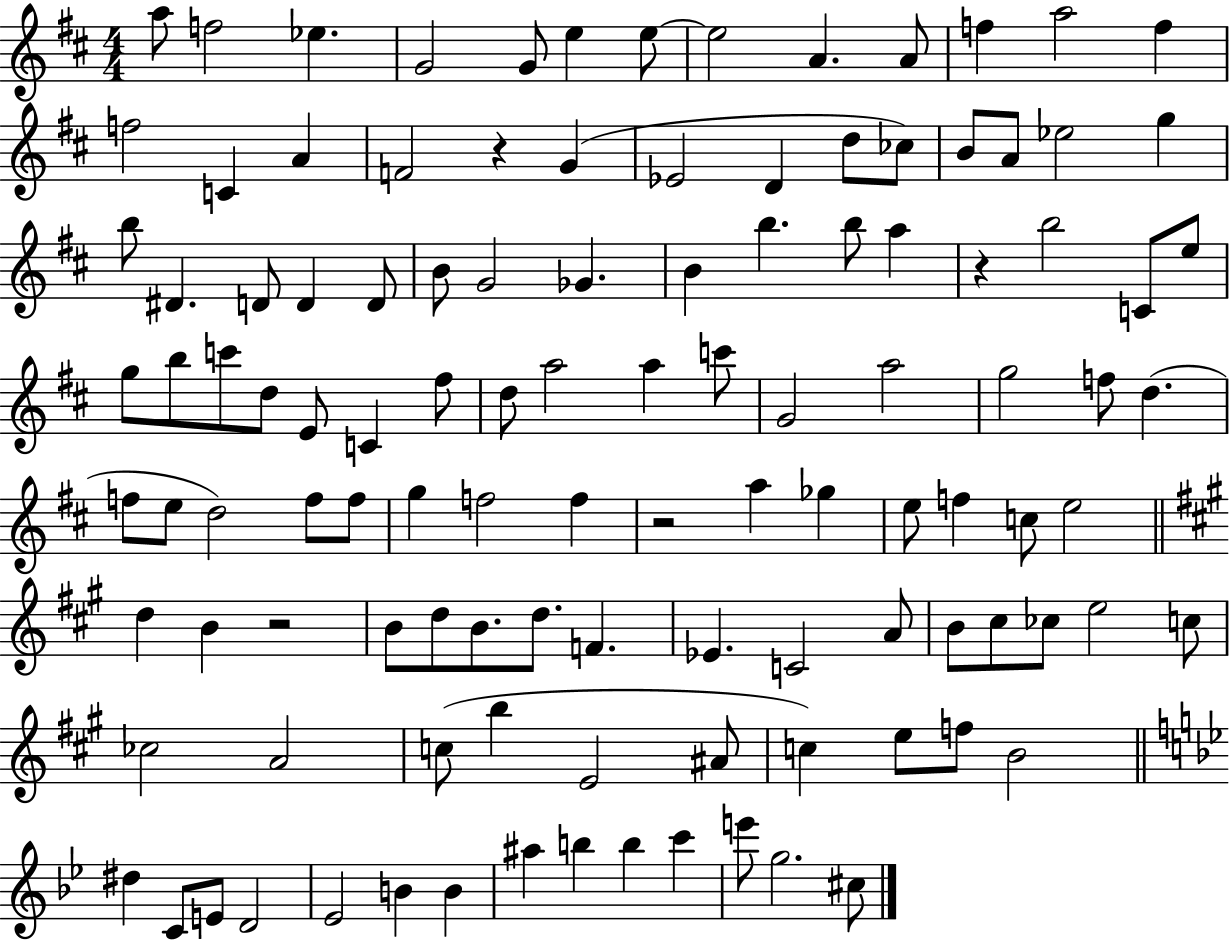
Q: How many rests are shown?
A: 4